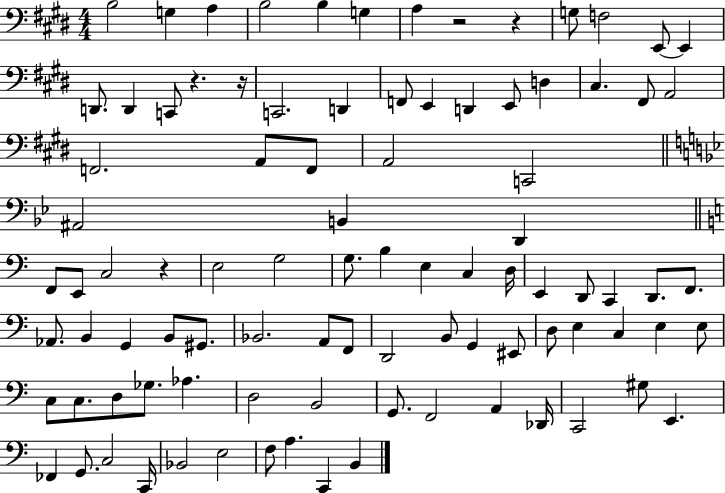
X:1
T:
M:4/4
L:1/8
K:E clef=bass
B,4 =G,2 A,2 | B,4 B,2 =G,2 | A,2 z4 z2 | =G, =F,4 E,,- E,,2 |
=D,,3/2 =D,,2 =C,, z3 z/2 | =C,,6 =D,,2 | =F,, E,,2 =D,,2 E,, =D,2 | C,3 F,, A,,4 |
=F,,6 A,, =F,, | A,,4 =C,,4 ||
K:Gm clef=bass
^A,,4 =B,,2 D,,2 ||
K:C clef=bass
F,, E,, C,4 z2 | E,4 G,4 | G,3/2 B,2 E,2 C,2 D,/2 | E,,2 D,, C,,2 D,,3/2 F,,3/2 |
_A,,3/2 B,,2 G,,2 B,, ^G,,3/2 | _B,,6 A,, F,, | D,,4 B,, G,,2 ^E,, | D, E,2 C,2 E,2 E, |
C, C,3/2 D, _G,3/2 _A,3 | D,4 B,,4 | G,,3/2 F,,4 A,,2 _D,,/2 | C,,4 ^G, E,,3 |
_F,,2 G,,3/2 C,4 C,,/2 | _B,,4 E,4 | F, A,3 C,,2 B,,2 |]